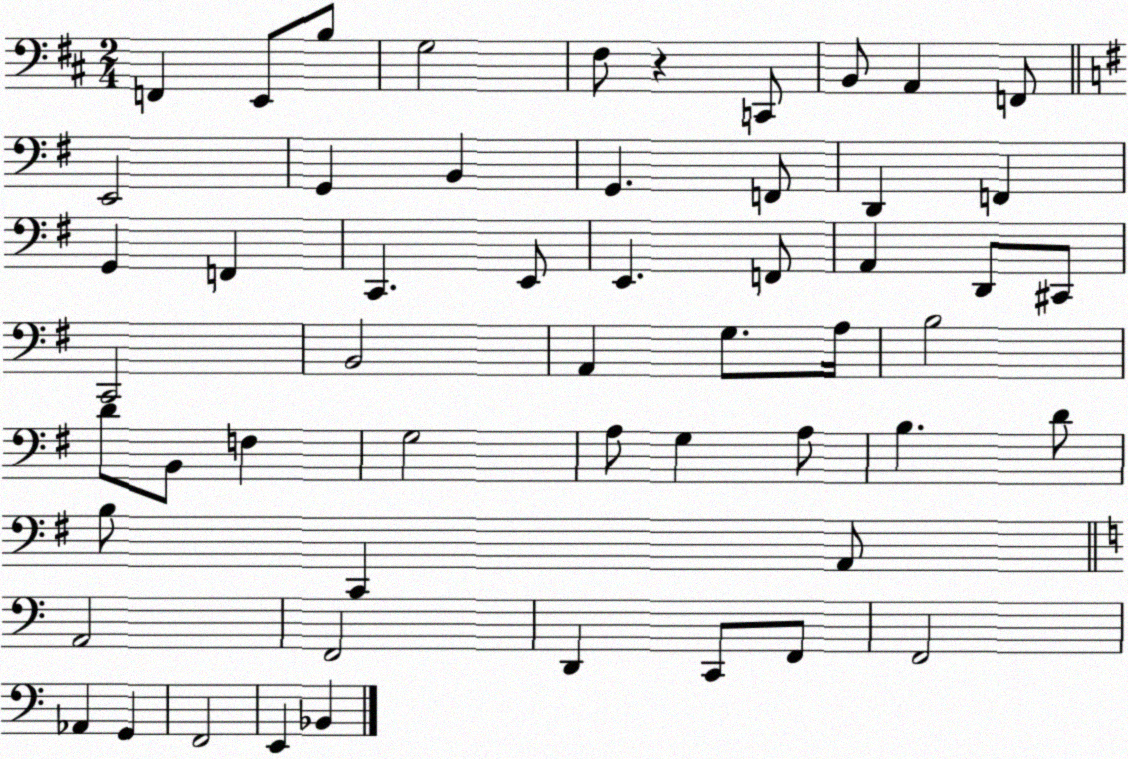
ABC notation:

X:1
T:
M:2/4
L:1/8
K:D clef=bass
=F,,2 E,, B, | G,4 | F, z2 =C,, | B,, A,,2 =F,, ||
K:G clef=bass
E,,4 | G,,2 B,,2 | G,,3 =F,, | D,,2 =F,,2 |
G,,2 =F,,2 | C,,3 E,, | E,,3 =F,, | A,,2 D,, ^C,, |
C,,4 | B,,4 | A,,2 G,3/2 A,/2 | B,4 |
D B,, =F,2 | G,4 | A, G,2 A, | B,3 D |
B, C,,2 A,, ||
K:C clef=bass
A,,4 | F,,4 | D,,2 C,, F,, | F,,4 |
_A,,2 G,,2 | F,,4 | E,,2 _B,,2 |]